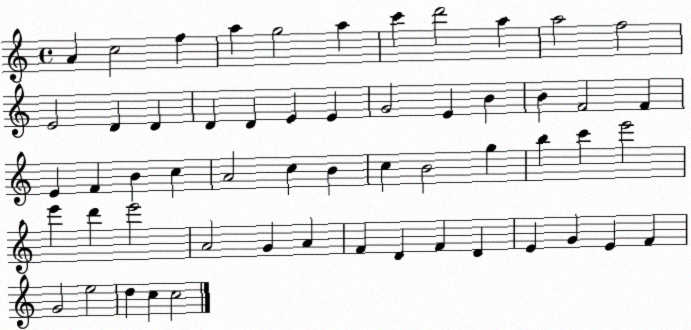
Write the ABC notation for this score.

X:1
T:
M:C
L:1/8
K:C
A2 c4 f2 | a2 g4 a2 | c'2 d'4 a2 | a4 f4 |
E4 D2 D2 | D2 D2 E2 E2 | G4 E2 B2 | B2 F4 F2 |
E2 F2 B2 c2 | A4 c2 B2 | c2 B4 g2 | b2 c'2 e'4 |
e'2 d'2 e'4 | A4 G2 A2 | F2 D2 F2 D2 | E2 G2 E2 F2 |
G4 e4 | d2 c2 c4 |]